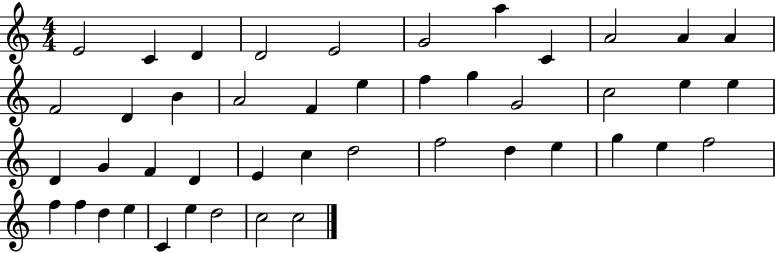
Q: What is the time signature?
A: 4/4